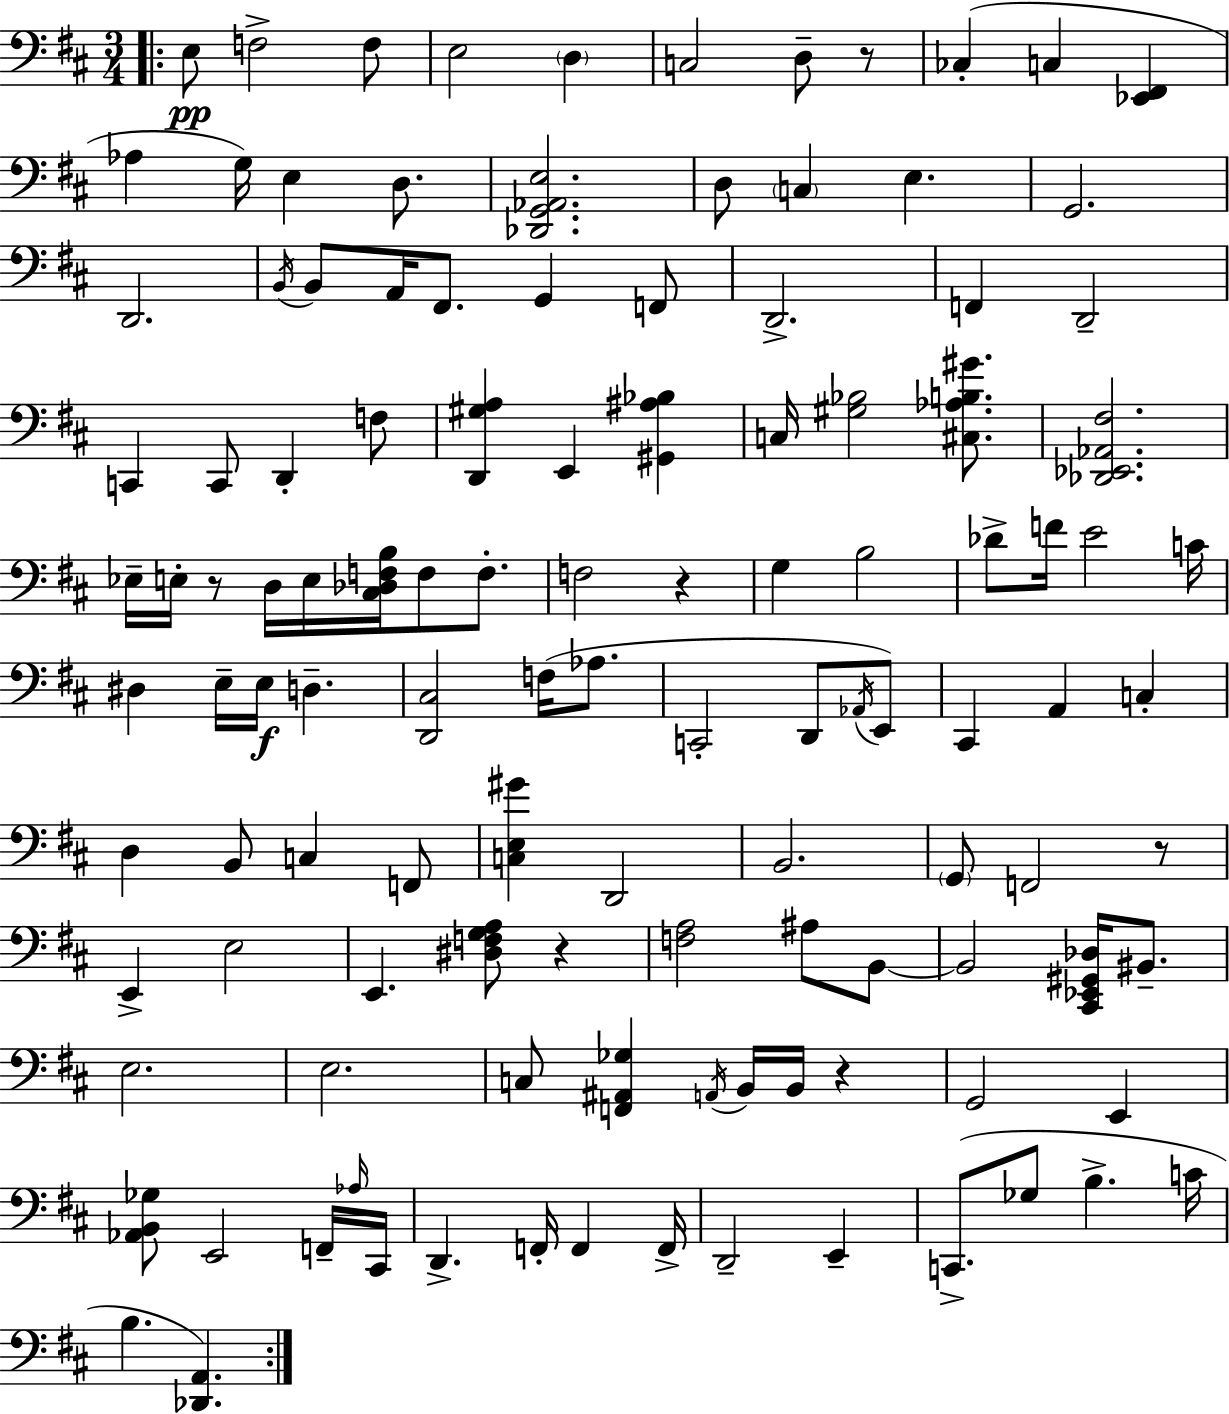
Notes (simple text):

E3/e F3/h F3/e E3/h D3/q C3/h D3/e R/e Cb3/q C3/q [Eb2,F#2]/q Ab3/q G3/s E3/q D3/e. [Db2,G2,Ab2,E3]/h. D3/e C3/q E3/q. G2/h. D2/h. {B2/s} B2/e A2/s F#2/e. G2/q F2/e D2/h. F2/q D2/h C2/q C2/e D2/q F3/e [D2,G#3,A3]/q E2/q [G#2,A#3,Bb3]/q C3/s [G#3,Bb3]/h [C#3,Ab3,B3,G#4]/e. [Db2,Eb2,Ab2,F#3]/h. Eb3/s E3/s R/e D3/s E3/s [C#3,Db3,F3,B3]/s F3/e F3/e. F3/h R/q G3/q B3/h Db4/e F4/s E4/h C4/s D#3/q E3/s E3/s D3/q. [D2,C#3]/h F3/s Ab3/e. C2/h D2/e {Ab2/s} E2/e C#2/q A2/q C3/q D3/q B2/e C3/q F2/e [C3,E3,G#4]/q D2/h B2/h. G2/e F2/h R/e E2/q E3/h E2/q. [D#3,F3,G3,A3]/e R/q [F3,A3]/h A#3/e B2/e B2/h [C#2,Eb2,G#2,Db3]/s B#2/e. E3/h. E3/h. C3/e [F2,A#2,Gb3]/q {A2/s} B2/s B2/s R/q G2/h E2/q [Ab2,B2,Gb3]/e E2/h F2/s {Ab3/s} C#2/s D2/q. F2/s F2/q F2/s D2/h E2/q C2/e. Gb3/e B3/q. C4/s B3/q. [Db2,A2]/q.